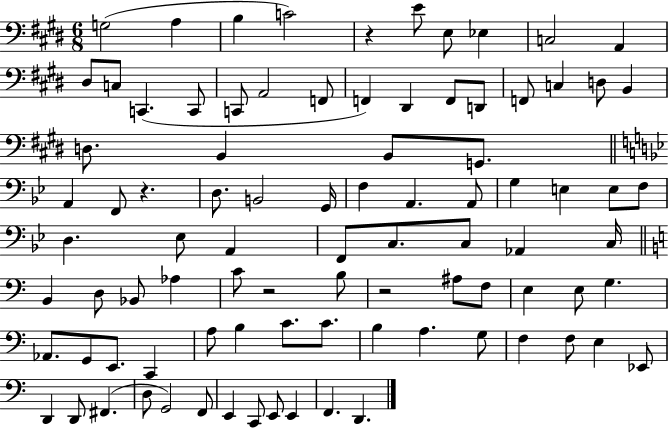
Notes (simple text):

G3/h A3/q B3/q C4/h R/q E4/e E3/e Eb3/q C3/h A2/q D#3/e C3/e C2/q. C2/e C2/e A2/h F2/e F2/q D#2/q F2/e D2/e F2/e C3/q D3/e B2/q D3/e. B2/q B2/e G2/e. A2/q F2/e R/q. D3/e. B2/h G2/s F3/q A2/q. A2/e G3/q E3/q E3/e F3/e D3/q. Eb3/e A2/q F2/e C3/e. C3/e Ab2/q C3/s B2/q D3/e Bb2/e Ab3/q C4/e R/h B3/e R/h A#3/e F3/e E3/q E3/e G3/q. Ab2/e. G2/e E2/e. C2/q A3/e B3/q C4/e. C4/e. B3/q A3/q. G3/e F3/q F3/e E3/q Eb2/e D2/q D2/e F#2/q. D3/e G2/h F2/e E2/q C2/e E2/e E2/q F2/q. D2/q.